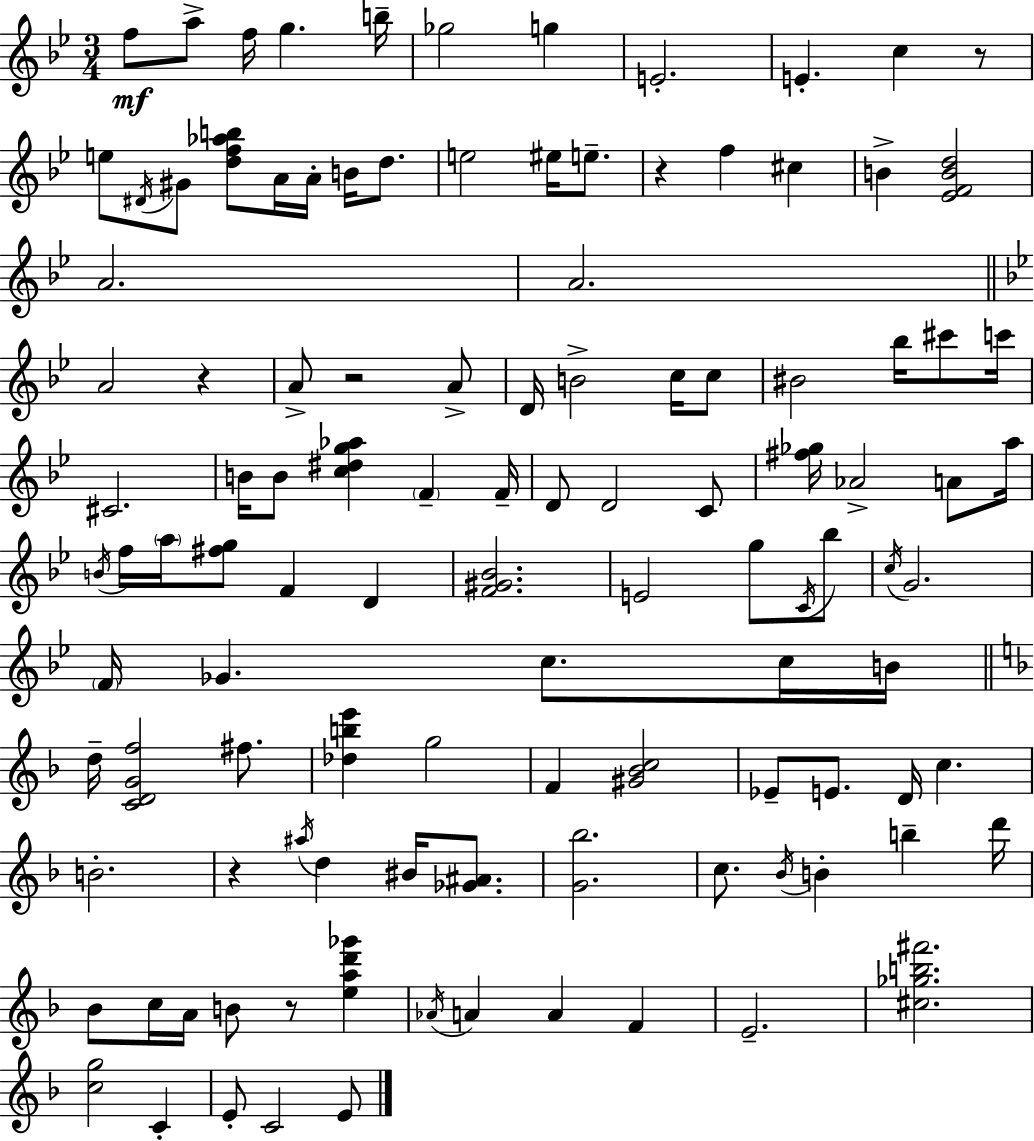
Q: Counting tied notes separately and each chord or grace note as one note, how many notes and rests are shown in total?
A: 113